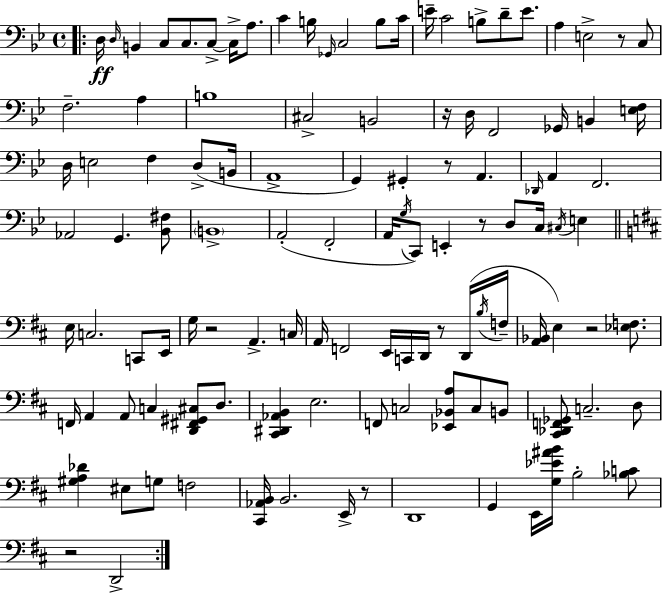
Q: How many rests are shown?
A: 9